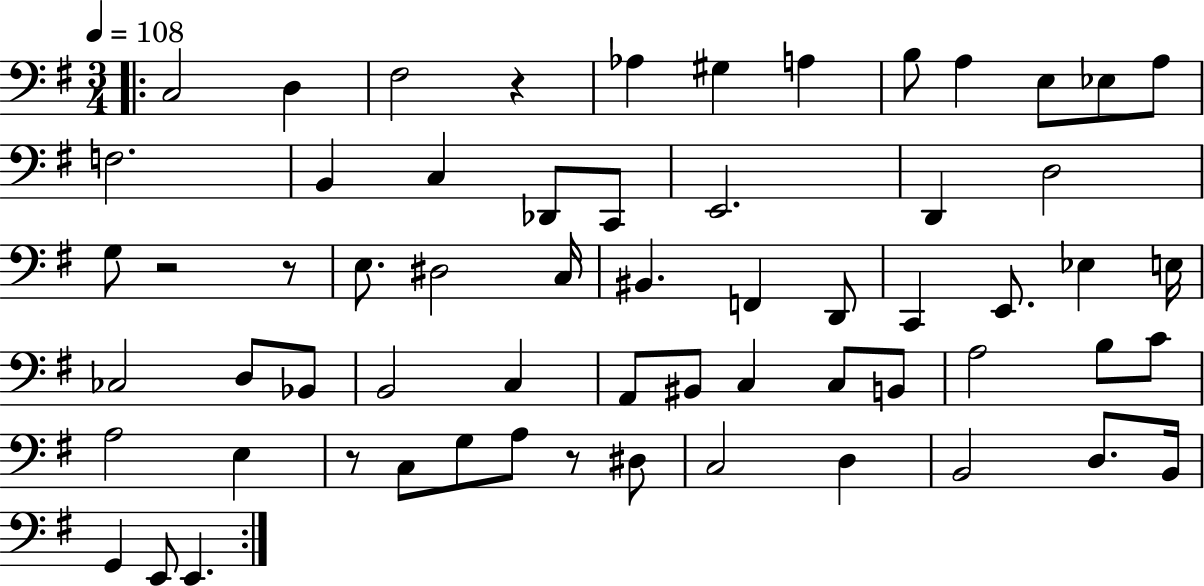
{
  \clef bass
  \numericTimeSignature
  \time 3/4
  \key g \major
  \tempo 4 = 108
  \repeat volta 2 { \bar ".|:" c2 d4 | fis2 r4 | aes4 gis4 a4 | b8 a4 e8 ees8 a8 | \break f2. | b,4 c4 des,8 c,8 | e,2. | d,4 d2 | \break g8 r2 r8 | e8. dis2 c16 | bis,4. f,4 d,8 | c,4 e,8. ees4 e16 | \break ces2 d8 bes,8 | b,2 c4 | a,8 bis,8 c4 c8 b,8 | a2 b8 c'8 | \break a2 e4 | r8 c8 g8 a8 r8 dis8 | c2 d4 | b,2 d8. b,16 | \break g,4 e,8 e,4. | }
}